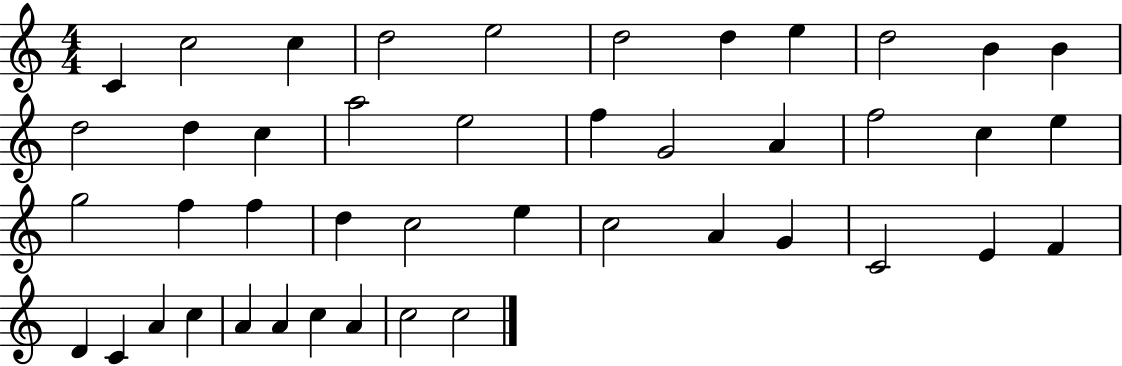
C4/q C5/h C5/q D5/h E5/h D5/h D5/q E5/q D5/h B4/q B4/q D5/h D5/q C5/q A5/h E5/h F5/q G4/h A4/q F5/h C5/q E5/q G5/h F5/q F5/q D5/q C5/h E5/q C5/h A4/q G4/q C4/h E4/q F4/q D4/q C4/q A4/q C5/q A4/q A4/q C5/q A4/q C5/h C5/h